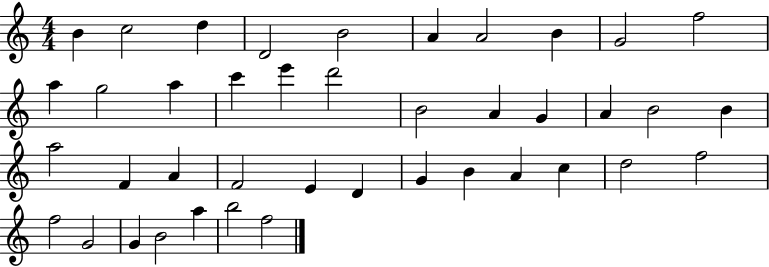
{
  \clef treble
  \numericTimeSignature
  \time 4/4
  \key c \major
  b'4 c''2 d''4 | d'2 b'2 | a'4 a'2 b'4 | g'2 f''2 | \break a''4 g''2 a''4 | c'''4 e'''4 d'''2 | b'2 a'4 g'4 | a'4 b'2 b'4 | \break a''2 f'4 a'4 | f'2 e'4 d'4 | g'4 b'4 a'4 c''4 | d''2 f''2 | \break f''2 g'2 | g'4 b'2 a''4 | b''2 f''2 | \bar "|."
}